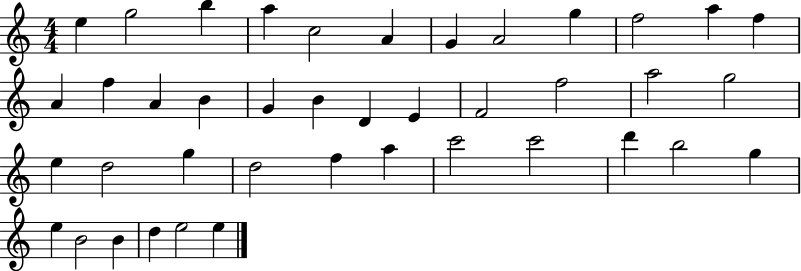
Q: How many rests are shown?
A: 0